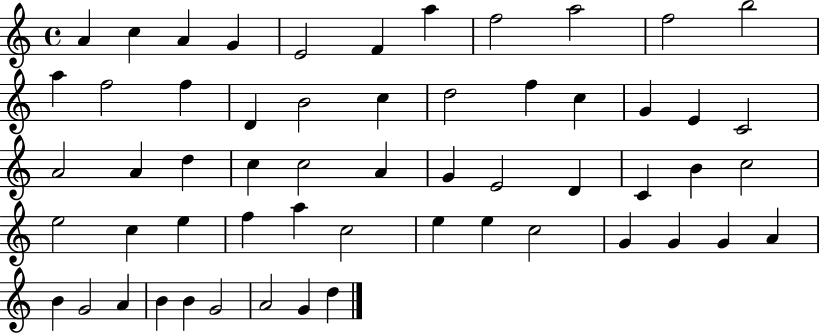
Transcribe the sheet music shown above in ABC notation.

X:1
T:
M:C
L:1/8
K:C
A2 c2 A2 G2 | E4 F2 a2 | f4 a4 | f4 b4 |
a2 f4 f2 | D2 B4 c2 | d4 f2 c2 | G2 E2 C4 |
A4 A2 d2 | c2 c4 A2 | G2 E4 D2 | C2 B2 c4 |
e4 c2 e2 | f2 a2 c4 | e2 e2 c4 | G2 G2 G2 A2 |
B2 G4 A2 | B2 B2 G4 | A4 G2 d2 |]